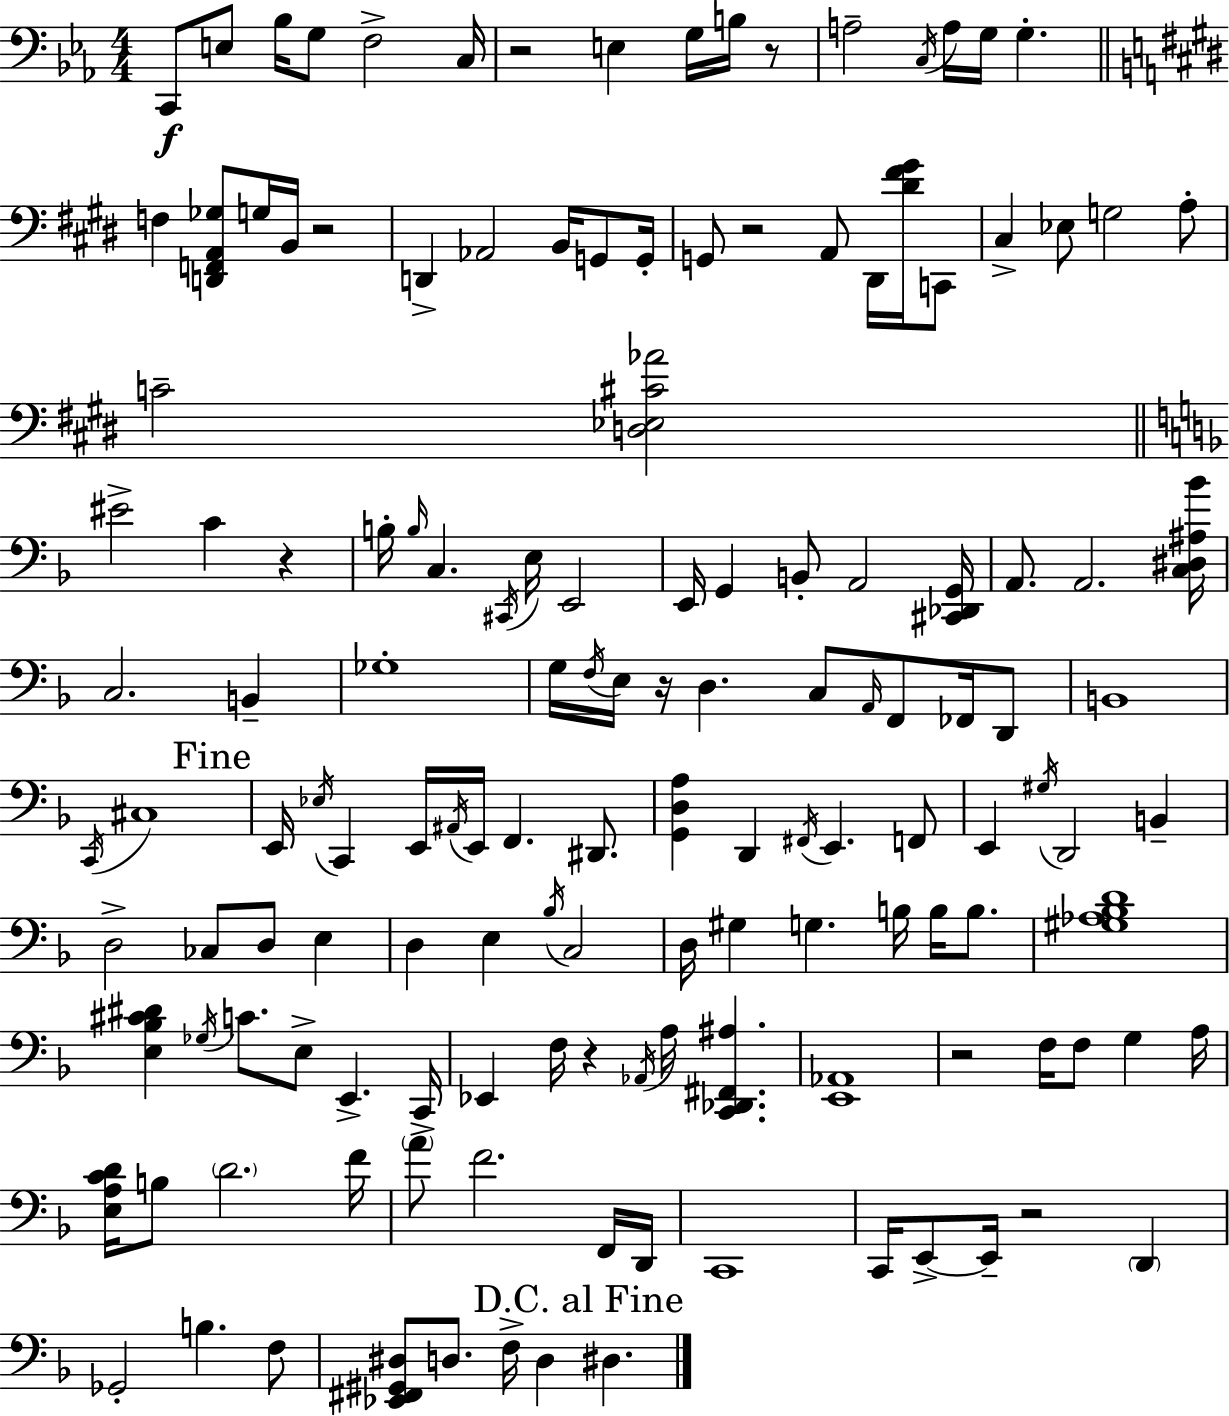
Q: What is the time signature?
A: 4/4